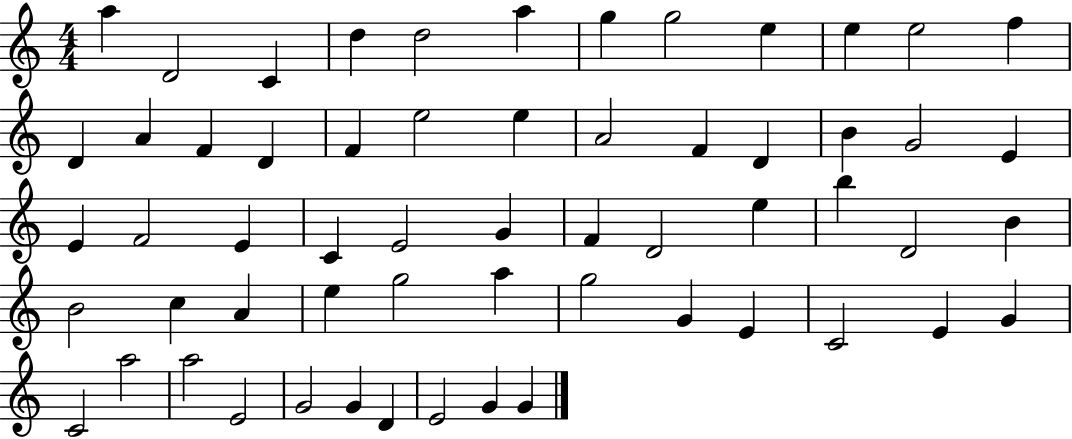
X:1
T:
M:4/4
L:1/8
K:C
a2 D4 C2 | d2 d4 a2 | g2 g4 e2 | e2 e4 f2 |
D2 A2 F2 D2 | F2 e4 e2 | A4 F2 D2 | B2 G4 E2 |
E2 F4 E2 | C2 E4 G2 | F2 D4 e2 | b2 D4 B2 |
B4 c2 A2 | e2 g4 a2 | g4 G2 E2 | C4 E2 G2 |
C4 a4 | a4 E4 | G4 G2 D2 | E4 G2 G2 |]